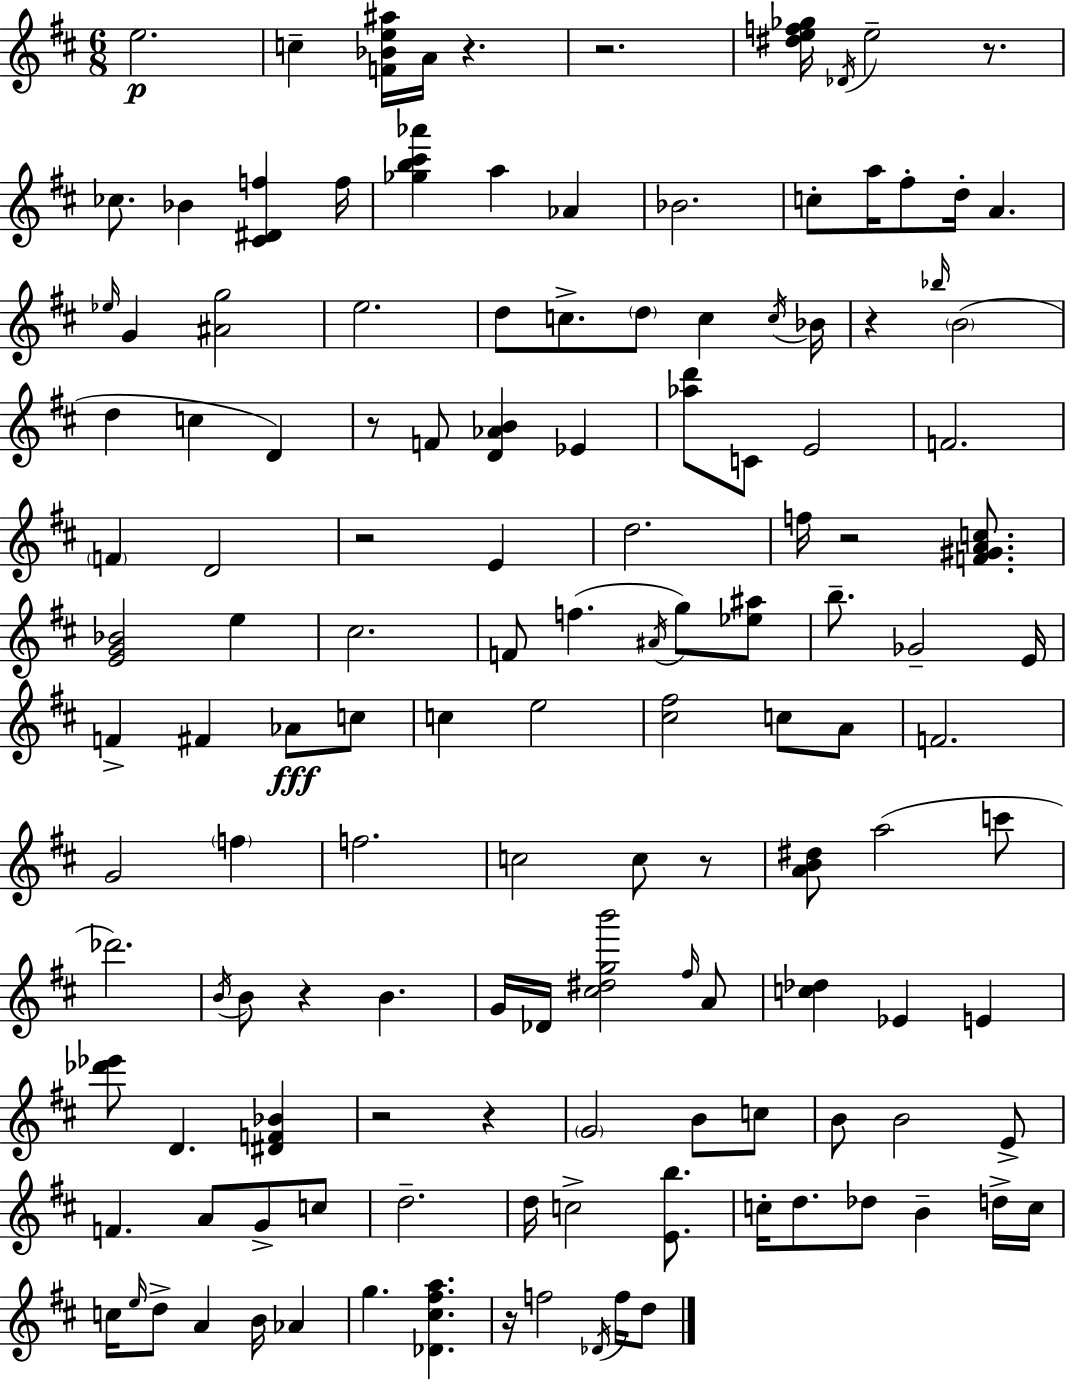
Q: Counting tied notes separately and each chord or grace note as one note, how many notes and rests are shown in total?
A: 136